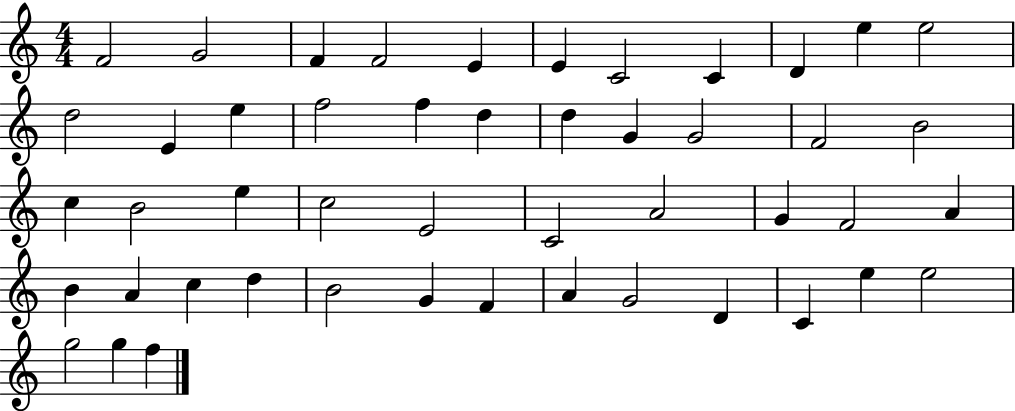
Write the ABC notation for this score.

X:1
T:
M:4/4
L:1/8
K:C
F4 G4 | F2 F4 E2 | E2 C4 C2 | D2 e2 e4 |
d4 E2 e2 | f4 f2 d2 | d2 G2 G4 | F4 B4 |
c2 B4 e2 | c4 E4 | C4 A4 | G2 F4 A2 |
B2 A2 c2 d2 | B4 G2 F2 | A2 G4 D2 | C2 e2 e4 |
g4 g2 f2 |]